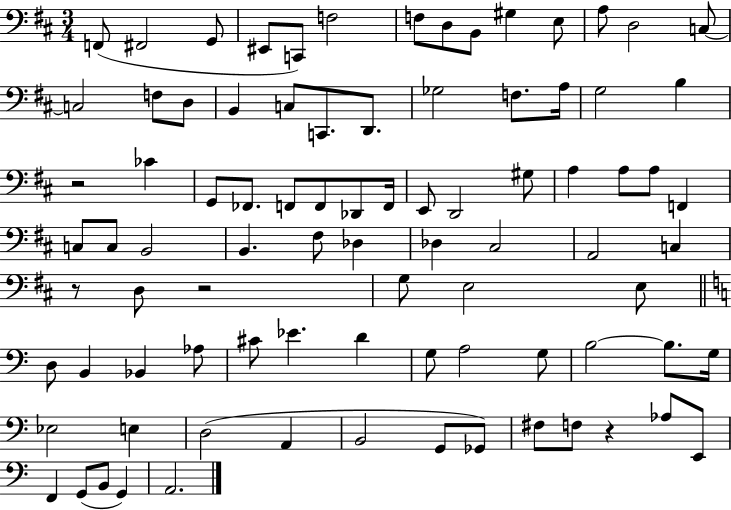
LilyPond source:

{
  \clef bass
  \numericTimeSignature
  \time 3/4
  \key d \major
  f,8( fis,2 g,8 | eis,8 c,8) f2 | f8 d8 b,8 gis4 e8 | a8 d2 c8~ | \break c2 f8 d8 | b,4 c8 c,8. d,8. | ges2 f8. a16 | g2 b4 | \break r2 ces'4 | g,8 fes,8. f,8 f,8 des,8 f,16 | e,8 d,2 gis8 | a4 a8 a8 f,4 | \break c8 c8 b,2 | b,4. fis8 des4 | des4 cis2 | a,2 c4 | \break r8 d8 r2 | g8 e2 e8 | \bar "||" \break \key c \major d8 b,4 bes,4 aes8 | cis'8 ees'4. d'4 | g8 a2 g8 | b2~ b8. g16 | \break ees2 e4 | d2( a,4 | b,2 g,8 ges,8) | fis8 f8 r4 aes8 e,8 | \break f,4 g,8( b,8 g,4) | a,2. | \bar "|."
}